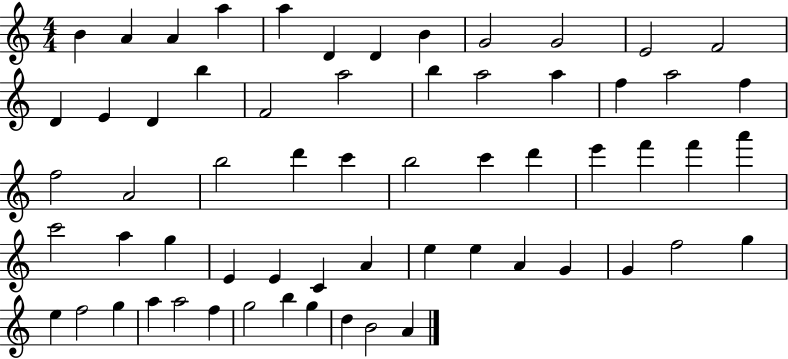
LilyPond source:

{
  \clef treble
  \numericTimeSignature
  \time 4/4
  \key c \major
  b'4 a'4 a'4 a''4 | a''4 d'4 d'4 b'4 | g'2 g'2 | e'2 f'2 | \break d'4 e'4 d'4 b''4 | f'2 a''2 | b''4 a''2 a''4 | f''4 a''2 f''4 | \break f''2 a'2 | b''2 d'''4 c'''4 | b''2 c'''4 d'''4 | e'''4 f'''4 f'''4 a'''4 | \break c'''2 a''4 g''4 | e'4 e'4 c'4 a'4 | e''4 e''4 a'4 g'4 | g'4 f''2 g''4 | \break e''4 f''2 g''4 | a''4 a''2 f''4 | g''2 b''4 g''4 | d''4 b'2 a'4 | \break \bar "|."
}